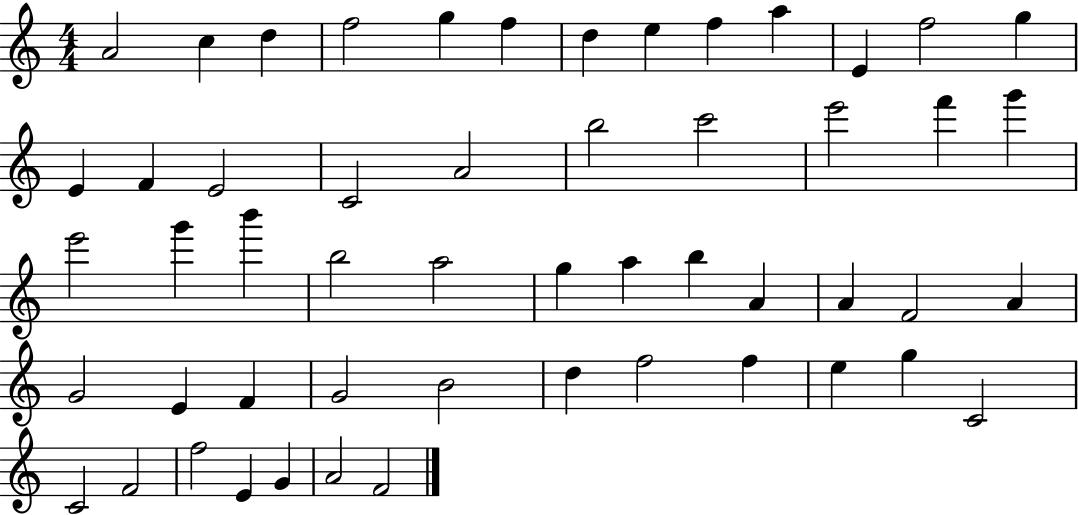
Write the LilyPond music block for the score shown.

{
  \clef treble
  \numericTimeSignature
  \time 4/4
  \key c \major
  a'2 c''4 d''4 | f''2 g''4 f''4 | d''4 e''4 f''4 a''4 | e'4 f''2 g''4 | \break e'4 f'4 e'2 | c'2 a'2 | b''2 c'''2 | e'''2 f'''4 g'''4 | \break e'''2 g'''4 b'''4 | b''2 a''2 | g''4 a''4 b''4 a'4 | a'4 f'2 a'4 | \break g'2 e'4 f'4 | g'2 b'2 | d''4 f''2 f''4 | e''4 g''4 c'2 | \break c'2 f'2 | f''2 e'4 g'4 | a'2 f'2 | \bar "|."
}